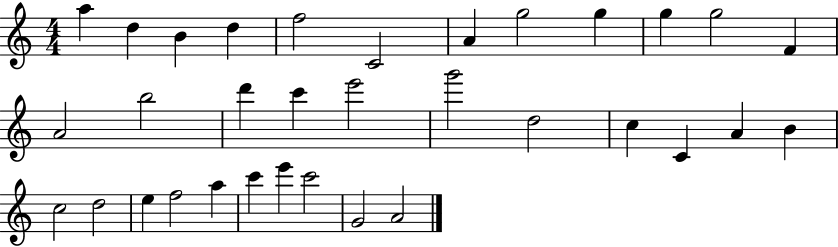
{
  \clef treble
  \numericTimeSignature
  \time 4/4
  \key c \major
  a''4 d''4 b'4 d''4 | f''2 c'2 | a'4 g''2 g''4 | g''4 g''2 f'4 | \break a'2 b''2 | d'''4 c'''4 e'''2 | g'''2 d''2 | c''4 c'4 a'4 b'4 | \break c''2 d''2 | e''4 f''2 a''4 | c'''4 e'''4 c'''2 | g'2 a'2 | \break \bar "|."
}